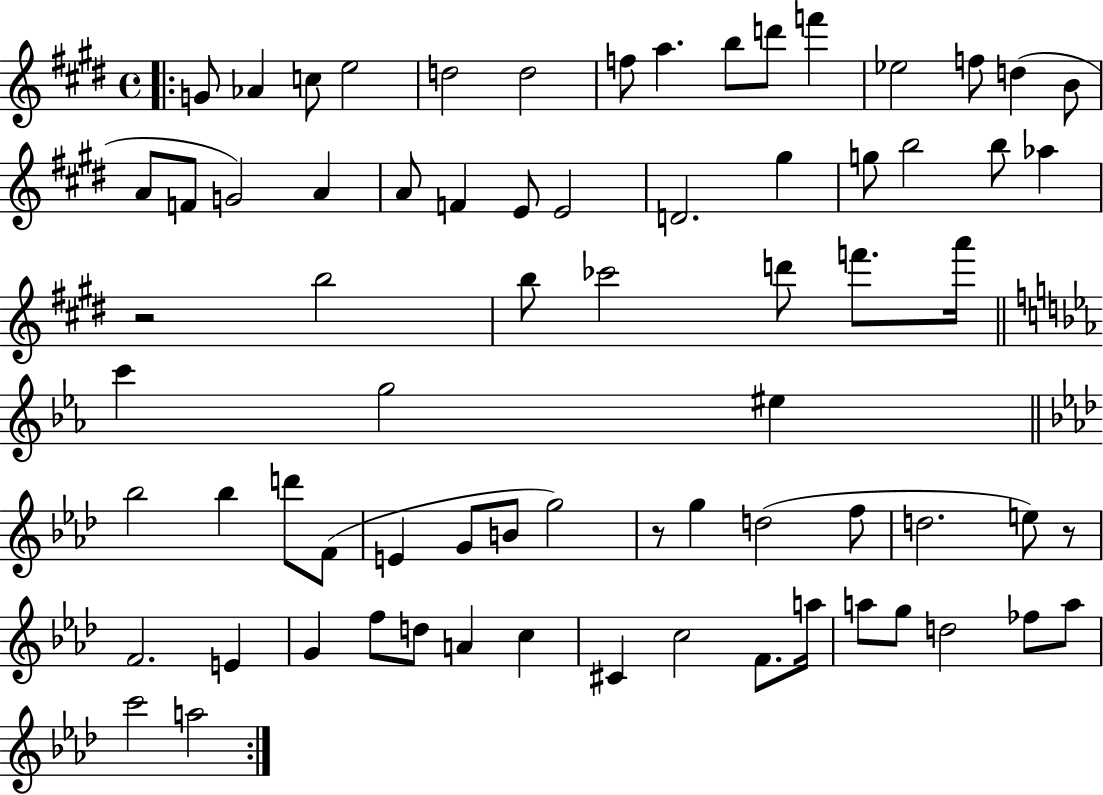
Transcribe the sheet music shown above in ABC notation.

X:1
T:
M:C
L:1/8
K:E
|: =G _A2 =c e4 | =d4 =d4 | =f a3 b =d' =f'2 | _e4 =f (=d2 B |
A =F =G4) A2 | A =F2 E E4 | =D6 g2 | =g b4 b _a2 |
z4 b4 | b _c'4 =d' =f'3/2 a'/2 ||
K:Cm
c'2 g4 ^e2 ||
K:Fm
b4 b2 =d' (F | =E2 G =B g4) | z g2 (=d4 f | =d6 =e) z |
F6 =E2 | G2 f =d =A2 c2 | ^C2 =c4 F3/2 =a/2 | =a g =d4 _f =a |
c'4 =a4 :|